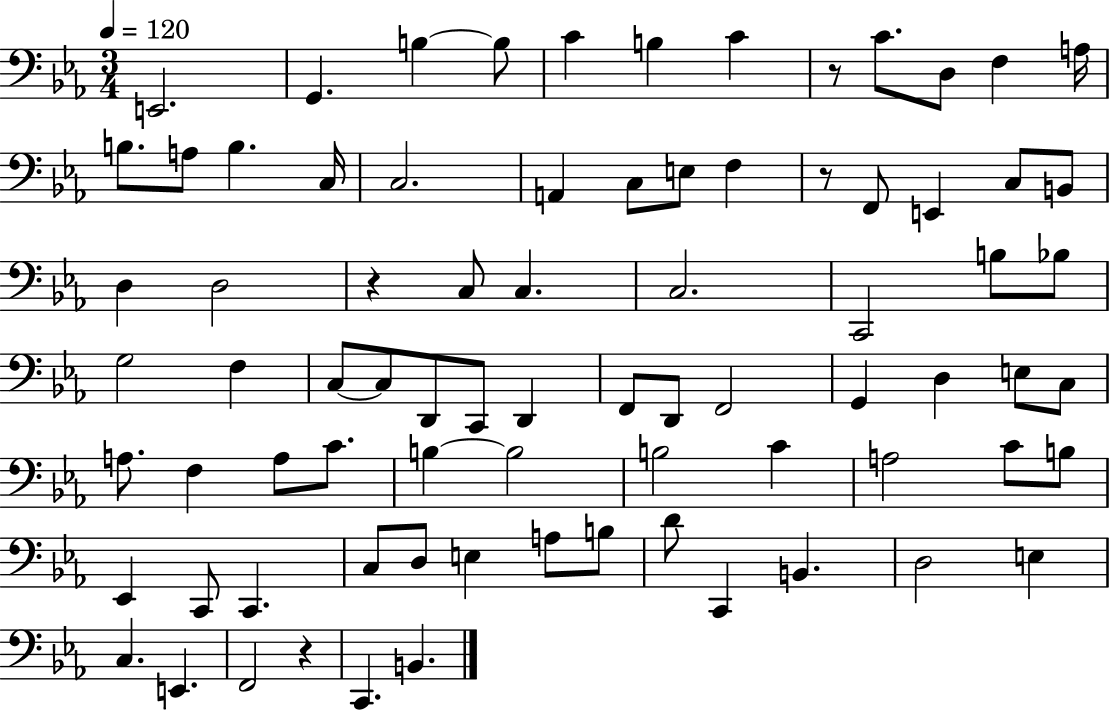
E2/h. G2/q. B3/q B3/e C4/q B3/q C4/q R/e C4/e. D3/e F3/q A3/s B3/e. A3/e B3/q. C3/s C3/h. A2/q C3/e E3/e F3/q R/e F2/e E2/q C3/e B2/e D3/q D3/h R/q C3/e C3/q. C3/h. C2/h B3/e Bb3/e G3/h F3/q C3/e C3/e D2/e C2/e D2/q F2/e D2/e F2/h G2/q D3/q E3/e C3/e A3/e. F3/q A3/e C4/e. B3/q B3/h B3/h C4/q A3/h C4/e B3/e Eb2/q C2/e C2/q. C3/e D3/e E3/q A3/e B3/e D4/e C2/q B2/q. D3/h E3/q C3/q. E2/q. F2/h R/q C2/q. B2/q.